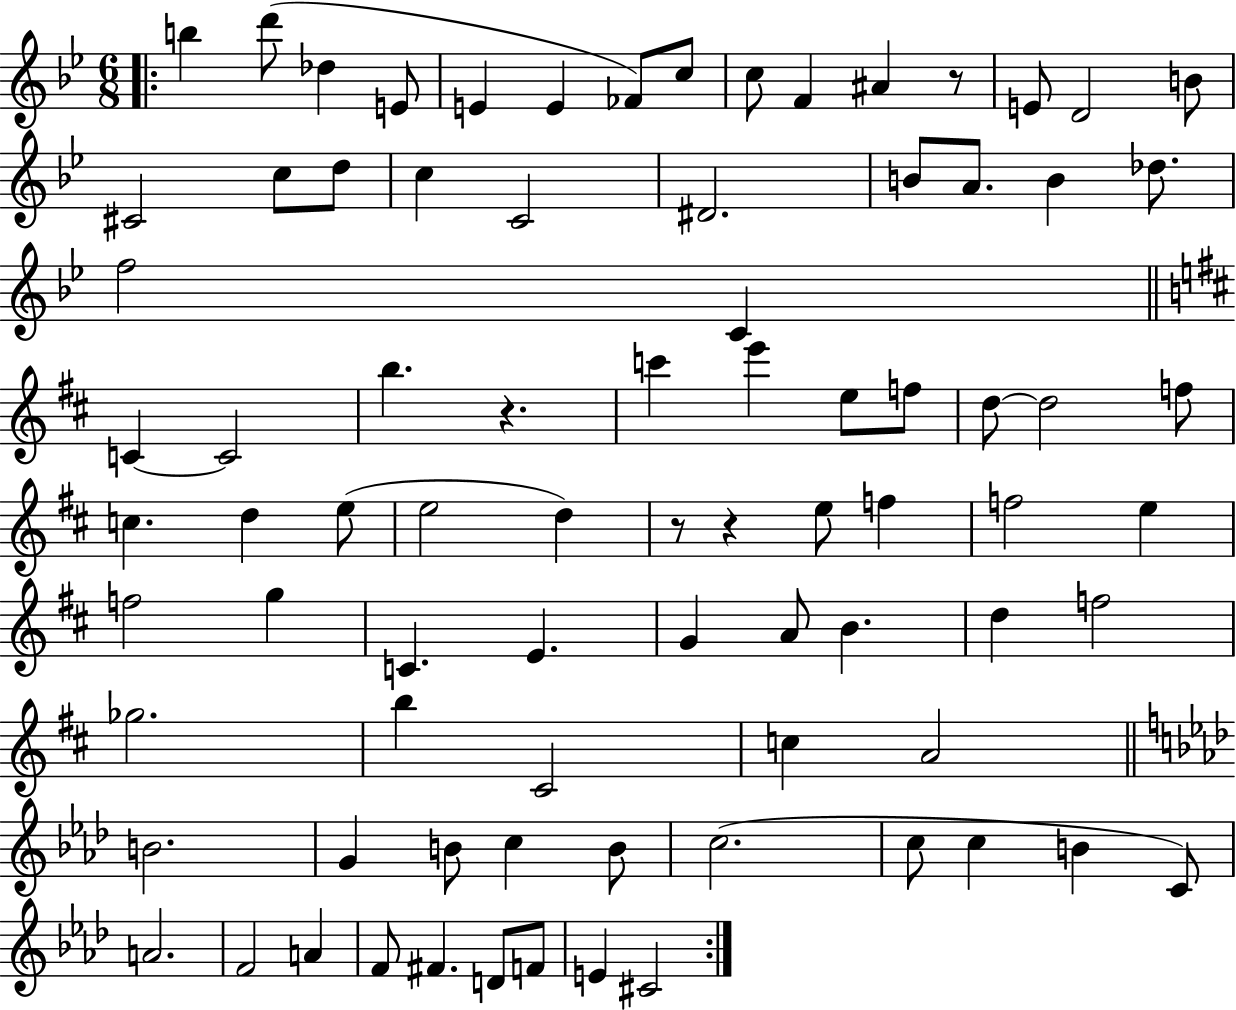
{
  \clef treble
  \numericTimeSignature
  \time 6/8
  \key bes \major
  \repeat volta 2 { \bar ".|:" b''4 d'''8( des''4 e'8 | e'4 e'4 fes'8) c''8 | c''8 f'4 ais'4 r8 | e'8 d'2 b'8 | \break cis'2 c''8 d''8 | c''4 c'2 | dis'2. | b'8 a'8. b'4 des''8. | \break f''2 c'4 | \bar "||" \break \key d \major c'4~ c'2 | b''4. r4. | c'''4 e'''4 e''8 f''8 | d''8~ d''2 f''8 | \break c''4. d''4 e''8( | e''2 d''4) | r8 r4 e''8 f''4 | f''2 e''4 | \break f''2 g''4 | c'4. e'4. | g'4 a'8 b'4. | d''4 f''2 | \break ges''2. | b''4 cis'2 | c''4 a'2 | \bar "||" \break \key aes \major b'2. | g'4 b'8 c''4 b'8 | c''2.( | c''8 c''4 b'4 c'8) | \break a'2. | f'2 a'4 | f'8 fis'4. d'8 f'8 | e'4 cis'2 | \break }
}